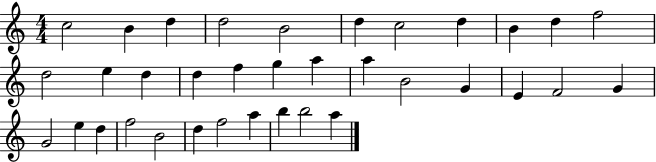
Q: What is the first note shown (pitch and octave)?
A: C5